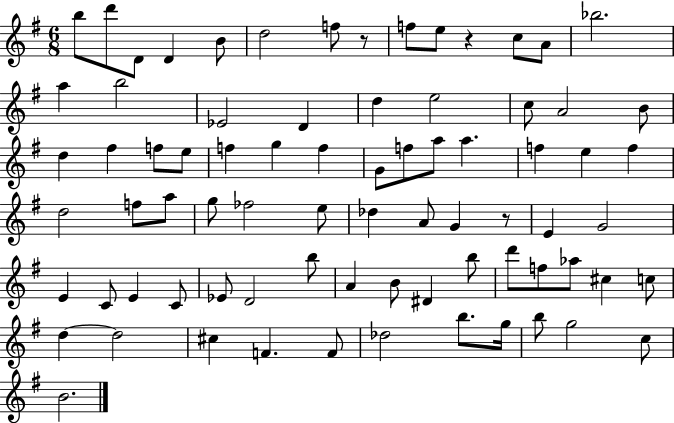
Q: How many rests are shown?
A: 3